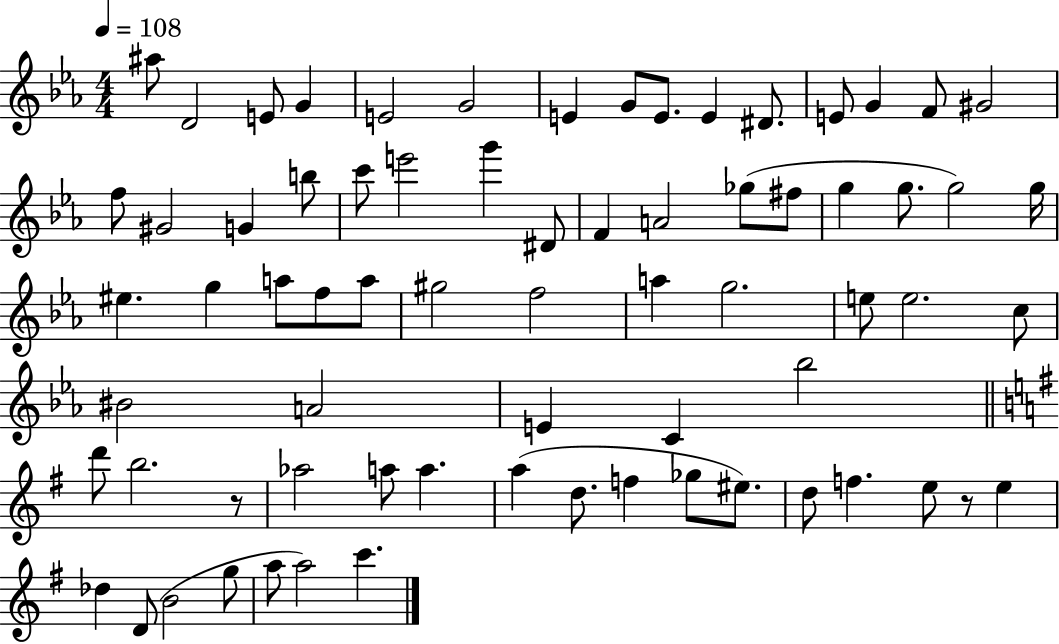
{
  \clef treble
  \numericTimeSignature
  \time 4/4
  \key ees \major
  \tempo 4 = 108
  ais''8 d'2 e'8 g'4 | e'2 g'2 | e'4 g'8 e'8. e'4 dis'8. | e'8 g'4 f'8 gis'2 | \break f''8 gis'2 g'4 b''8 | c'''8 e'''2 g'''4 dis'8 | f'4 a'2 ges''8( fis''8 | g''4 g''8. g''2) g''16 | \break eis''4. g''4 a''8 f''8 a''8 | gis''2 f''2 | a''4 g''2. | e''8 e''2. c''8 | \break bis'2 a'2 | e'4 c'4 bes''2 | \bar "||" \break \key g \major d'''8 b''2. r8 | aes''2 a''8 a''4. | a''4( d''8. f''4 ges''8 eis''8.) | d''8 f''4. e''8 r8 e''4 | \break des''4 d'8( b'2 g''8 | a''8 a''2) c'''4. | \bar "|."
}